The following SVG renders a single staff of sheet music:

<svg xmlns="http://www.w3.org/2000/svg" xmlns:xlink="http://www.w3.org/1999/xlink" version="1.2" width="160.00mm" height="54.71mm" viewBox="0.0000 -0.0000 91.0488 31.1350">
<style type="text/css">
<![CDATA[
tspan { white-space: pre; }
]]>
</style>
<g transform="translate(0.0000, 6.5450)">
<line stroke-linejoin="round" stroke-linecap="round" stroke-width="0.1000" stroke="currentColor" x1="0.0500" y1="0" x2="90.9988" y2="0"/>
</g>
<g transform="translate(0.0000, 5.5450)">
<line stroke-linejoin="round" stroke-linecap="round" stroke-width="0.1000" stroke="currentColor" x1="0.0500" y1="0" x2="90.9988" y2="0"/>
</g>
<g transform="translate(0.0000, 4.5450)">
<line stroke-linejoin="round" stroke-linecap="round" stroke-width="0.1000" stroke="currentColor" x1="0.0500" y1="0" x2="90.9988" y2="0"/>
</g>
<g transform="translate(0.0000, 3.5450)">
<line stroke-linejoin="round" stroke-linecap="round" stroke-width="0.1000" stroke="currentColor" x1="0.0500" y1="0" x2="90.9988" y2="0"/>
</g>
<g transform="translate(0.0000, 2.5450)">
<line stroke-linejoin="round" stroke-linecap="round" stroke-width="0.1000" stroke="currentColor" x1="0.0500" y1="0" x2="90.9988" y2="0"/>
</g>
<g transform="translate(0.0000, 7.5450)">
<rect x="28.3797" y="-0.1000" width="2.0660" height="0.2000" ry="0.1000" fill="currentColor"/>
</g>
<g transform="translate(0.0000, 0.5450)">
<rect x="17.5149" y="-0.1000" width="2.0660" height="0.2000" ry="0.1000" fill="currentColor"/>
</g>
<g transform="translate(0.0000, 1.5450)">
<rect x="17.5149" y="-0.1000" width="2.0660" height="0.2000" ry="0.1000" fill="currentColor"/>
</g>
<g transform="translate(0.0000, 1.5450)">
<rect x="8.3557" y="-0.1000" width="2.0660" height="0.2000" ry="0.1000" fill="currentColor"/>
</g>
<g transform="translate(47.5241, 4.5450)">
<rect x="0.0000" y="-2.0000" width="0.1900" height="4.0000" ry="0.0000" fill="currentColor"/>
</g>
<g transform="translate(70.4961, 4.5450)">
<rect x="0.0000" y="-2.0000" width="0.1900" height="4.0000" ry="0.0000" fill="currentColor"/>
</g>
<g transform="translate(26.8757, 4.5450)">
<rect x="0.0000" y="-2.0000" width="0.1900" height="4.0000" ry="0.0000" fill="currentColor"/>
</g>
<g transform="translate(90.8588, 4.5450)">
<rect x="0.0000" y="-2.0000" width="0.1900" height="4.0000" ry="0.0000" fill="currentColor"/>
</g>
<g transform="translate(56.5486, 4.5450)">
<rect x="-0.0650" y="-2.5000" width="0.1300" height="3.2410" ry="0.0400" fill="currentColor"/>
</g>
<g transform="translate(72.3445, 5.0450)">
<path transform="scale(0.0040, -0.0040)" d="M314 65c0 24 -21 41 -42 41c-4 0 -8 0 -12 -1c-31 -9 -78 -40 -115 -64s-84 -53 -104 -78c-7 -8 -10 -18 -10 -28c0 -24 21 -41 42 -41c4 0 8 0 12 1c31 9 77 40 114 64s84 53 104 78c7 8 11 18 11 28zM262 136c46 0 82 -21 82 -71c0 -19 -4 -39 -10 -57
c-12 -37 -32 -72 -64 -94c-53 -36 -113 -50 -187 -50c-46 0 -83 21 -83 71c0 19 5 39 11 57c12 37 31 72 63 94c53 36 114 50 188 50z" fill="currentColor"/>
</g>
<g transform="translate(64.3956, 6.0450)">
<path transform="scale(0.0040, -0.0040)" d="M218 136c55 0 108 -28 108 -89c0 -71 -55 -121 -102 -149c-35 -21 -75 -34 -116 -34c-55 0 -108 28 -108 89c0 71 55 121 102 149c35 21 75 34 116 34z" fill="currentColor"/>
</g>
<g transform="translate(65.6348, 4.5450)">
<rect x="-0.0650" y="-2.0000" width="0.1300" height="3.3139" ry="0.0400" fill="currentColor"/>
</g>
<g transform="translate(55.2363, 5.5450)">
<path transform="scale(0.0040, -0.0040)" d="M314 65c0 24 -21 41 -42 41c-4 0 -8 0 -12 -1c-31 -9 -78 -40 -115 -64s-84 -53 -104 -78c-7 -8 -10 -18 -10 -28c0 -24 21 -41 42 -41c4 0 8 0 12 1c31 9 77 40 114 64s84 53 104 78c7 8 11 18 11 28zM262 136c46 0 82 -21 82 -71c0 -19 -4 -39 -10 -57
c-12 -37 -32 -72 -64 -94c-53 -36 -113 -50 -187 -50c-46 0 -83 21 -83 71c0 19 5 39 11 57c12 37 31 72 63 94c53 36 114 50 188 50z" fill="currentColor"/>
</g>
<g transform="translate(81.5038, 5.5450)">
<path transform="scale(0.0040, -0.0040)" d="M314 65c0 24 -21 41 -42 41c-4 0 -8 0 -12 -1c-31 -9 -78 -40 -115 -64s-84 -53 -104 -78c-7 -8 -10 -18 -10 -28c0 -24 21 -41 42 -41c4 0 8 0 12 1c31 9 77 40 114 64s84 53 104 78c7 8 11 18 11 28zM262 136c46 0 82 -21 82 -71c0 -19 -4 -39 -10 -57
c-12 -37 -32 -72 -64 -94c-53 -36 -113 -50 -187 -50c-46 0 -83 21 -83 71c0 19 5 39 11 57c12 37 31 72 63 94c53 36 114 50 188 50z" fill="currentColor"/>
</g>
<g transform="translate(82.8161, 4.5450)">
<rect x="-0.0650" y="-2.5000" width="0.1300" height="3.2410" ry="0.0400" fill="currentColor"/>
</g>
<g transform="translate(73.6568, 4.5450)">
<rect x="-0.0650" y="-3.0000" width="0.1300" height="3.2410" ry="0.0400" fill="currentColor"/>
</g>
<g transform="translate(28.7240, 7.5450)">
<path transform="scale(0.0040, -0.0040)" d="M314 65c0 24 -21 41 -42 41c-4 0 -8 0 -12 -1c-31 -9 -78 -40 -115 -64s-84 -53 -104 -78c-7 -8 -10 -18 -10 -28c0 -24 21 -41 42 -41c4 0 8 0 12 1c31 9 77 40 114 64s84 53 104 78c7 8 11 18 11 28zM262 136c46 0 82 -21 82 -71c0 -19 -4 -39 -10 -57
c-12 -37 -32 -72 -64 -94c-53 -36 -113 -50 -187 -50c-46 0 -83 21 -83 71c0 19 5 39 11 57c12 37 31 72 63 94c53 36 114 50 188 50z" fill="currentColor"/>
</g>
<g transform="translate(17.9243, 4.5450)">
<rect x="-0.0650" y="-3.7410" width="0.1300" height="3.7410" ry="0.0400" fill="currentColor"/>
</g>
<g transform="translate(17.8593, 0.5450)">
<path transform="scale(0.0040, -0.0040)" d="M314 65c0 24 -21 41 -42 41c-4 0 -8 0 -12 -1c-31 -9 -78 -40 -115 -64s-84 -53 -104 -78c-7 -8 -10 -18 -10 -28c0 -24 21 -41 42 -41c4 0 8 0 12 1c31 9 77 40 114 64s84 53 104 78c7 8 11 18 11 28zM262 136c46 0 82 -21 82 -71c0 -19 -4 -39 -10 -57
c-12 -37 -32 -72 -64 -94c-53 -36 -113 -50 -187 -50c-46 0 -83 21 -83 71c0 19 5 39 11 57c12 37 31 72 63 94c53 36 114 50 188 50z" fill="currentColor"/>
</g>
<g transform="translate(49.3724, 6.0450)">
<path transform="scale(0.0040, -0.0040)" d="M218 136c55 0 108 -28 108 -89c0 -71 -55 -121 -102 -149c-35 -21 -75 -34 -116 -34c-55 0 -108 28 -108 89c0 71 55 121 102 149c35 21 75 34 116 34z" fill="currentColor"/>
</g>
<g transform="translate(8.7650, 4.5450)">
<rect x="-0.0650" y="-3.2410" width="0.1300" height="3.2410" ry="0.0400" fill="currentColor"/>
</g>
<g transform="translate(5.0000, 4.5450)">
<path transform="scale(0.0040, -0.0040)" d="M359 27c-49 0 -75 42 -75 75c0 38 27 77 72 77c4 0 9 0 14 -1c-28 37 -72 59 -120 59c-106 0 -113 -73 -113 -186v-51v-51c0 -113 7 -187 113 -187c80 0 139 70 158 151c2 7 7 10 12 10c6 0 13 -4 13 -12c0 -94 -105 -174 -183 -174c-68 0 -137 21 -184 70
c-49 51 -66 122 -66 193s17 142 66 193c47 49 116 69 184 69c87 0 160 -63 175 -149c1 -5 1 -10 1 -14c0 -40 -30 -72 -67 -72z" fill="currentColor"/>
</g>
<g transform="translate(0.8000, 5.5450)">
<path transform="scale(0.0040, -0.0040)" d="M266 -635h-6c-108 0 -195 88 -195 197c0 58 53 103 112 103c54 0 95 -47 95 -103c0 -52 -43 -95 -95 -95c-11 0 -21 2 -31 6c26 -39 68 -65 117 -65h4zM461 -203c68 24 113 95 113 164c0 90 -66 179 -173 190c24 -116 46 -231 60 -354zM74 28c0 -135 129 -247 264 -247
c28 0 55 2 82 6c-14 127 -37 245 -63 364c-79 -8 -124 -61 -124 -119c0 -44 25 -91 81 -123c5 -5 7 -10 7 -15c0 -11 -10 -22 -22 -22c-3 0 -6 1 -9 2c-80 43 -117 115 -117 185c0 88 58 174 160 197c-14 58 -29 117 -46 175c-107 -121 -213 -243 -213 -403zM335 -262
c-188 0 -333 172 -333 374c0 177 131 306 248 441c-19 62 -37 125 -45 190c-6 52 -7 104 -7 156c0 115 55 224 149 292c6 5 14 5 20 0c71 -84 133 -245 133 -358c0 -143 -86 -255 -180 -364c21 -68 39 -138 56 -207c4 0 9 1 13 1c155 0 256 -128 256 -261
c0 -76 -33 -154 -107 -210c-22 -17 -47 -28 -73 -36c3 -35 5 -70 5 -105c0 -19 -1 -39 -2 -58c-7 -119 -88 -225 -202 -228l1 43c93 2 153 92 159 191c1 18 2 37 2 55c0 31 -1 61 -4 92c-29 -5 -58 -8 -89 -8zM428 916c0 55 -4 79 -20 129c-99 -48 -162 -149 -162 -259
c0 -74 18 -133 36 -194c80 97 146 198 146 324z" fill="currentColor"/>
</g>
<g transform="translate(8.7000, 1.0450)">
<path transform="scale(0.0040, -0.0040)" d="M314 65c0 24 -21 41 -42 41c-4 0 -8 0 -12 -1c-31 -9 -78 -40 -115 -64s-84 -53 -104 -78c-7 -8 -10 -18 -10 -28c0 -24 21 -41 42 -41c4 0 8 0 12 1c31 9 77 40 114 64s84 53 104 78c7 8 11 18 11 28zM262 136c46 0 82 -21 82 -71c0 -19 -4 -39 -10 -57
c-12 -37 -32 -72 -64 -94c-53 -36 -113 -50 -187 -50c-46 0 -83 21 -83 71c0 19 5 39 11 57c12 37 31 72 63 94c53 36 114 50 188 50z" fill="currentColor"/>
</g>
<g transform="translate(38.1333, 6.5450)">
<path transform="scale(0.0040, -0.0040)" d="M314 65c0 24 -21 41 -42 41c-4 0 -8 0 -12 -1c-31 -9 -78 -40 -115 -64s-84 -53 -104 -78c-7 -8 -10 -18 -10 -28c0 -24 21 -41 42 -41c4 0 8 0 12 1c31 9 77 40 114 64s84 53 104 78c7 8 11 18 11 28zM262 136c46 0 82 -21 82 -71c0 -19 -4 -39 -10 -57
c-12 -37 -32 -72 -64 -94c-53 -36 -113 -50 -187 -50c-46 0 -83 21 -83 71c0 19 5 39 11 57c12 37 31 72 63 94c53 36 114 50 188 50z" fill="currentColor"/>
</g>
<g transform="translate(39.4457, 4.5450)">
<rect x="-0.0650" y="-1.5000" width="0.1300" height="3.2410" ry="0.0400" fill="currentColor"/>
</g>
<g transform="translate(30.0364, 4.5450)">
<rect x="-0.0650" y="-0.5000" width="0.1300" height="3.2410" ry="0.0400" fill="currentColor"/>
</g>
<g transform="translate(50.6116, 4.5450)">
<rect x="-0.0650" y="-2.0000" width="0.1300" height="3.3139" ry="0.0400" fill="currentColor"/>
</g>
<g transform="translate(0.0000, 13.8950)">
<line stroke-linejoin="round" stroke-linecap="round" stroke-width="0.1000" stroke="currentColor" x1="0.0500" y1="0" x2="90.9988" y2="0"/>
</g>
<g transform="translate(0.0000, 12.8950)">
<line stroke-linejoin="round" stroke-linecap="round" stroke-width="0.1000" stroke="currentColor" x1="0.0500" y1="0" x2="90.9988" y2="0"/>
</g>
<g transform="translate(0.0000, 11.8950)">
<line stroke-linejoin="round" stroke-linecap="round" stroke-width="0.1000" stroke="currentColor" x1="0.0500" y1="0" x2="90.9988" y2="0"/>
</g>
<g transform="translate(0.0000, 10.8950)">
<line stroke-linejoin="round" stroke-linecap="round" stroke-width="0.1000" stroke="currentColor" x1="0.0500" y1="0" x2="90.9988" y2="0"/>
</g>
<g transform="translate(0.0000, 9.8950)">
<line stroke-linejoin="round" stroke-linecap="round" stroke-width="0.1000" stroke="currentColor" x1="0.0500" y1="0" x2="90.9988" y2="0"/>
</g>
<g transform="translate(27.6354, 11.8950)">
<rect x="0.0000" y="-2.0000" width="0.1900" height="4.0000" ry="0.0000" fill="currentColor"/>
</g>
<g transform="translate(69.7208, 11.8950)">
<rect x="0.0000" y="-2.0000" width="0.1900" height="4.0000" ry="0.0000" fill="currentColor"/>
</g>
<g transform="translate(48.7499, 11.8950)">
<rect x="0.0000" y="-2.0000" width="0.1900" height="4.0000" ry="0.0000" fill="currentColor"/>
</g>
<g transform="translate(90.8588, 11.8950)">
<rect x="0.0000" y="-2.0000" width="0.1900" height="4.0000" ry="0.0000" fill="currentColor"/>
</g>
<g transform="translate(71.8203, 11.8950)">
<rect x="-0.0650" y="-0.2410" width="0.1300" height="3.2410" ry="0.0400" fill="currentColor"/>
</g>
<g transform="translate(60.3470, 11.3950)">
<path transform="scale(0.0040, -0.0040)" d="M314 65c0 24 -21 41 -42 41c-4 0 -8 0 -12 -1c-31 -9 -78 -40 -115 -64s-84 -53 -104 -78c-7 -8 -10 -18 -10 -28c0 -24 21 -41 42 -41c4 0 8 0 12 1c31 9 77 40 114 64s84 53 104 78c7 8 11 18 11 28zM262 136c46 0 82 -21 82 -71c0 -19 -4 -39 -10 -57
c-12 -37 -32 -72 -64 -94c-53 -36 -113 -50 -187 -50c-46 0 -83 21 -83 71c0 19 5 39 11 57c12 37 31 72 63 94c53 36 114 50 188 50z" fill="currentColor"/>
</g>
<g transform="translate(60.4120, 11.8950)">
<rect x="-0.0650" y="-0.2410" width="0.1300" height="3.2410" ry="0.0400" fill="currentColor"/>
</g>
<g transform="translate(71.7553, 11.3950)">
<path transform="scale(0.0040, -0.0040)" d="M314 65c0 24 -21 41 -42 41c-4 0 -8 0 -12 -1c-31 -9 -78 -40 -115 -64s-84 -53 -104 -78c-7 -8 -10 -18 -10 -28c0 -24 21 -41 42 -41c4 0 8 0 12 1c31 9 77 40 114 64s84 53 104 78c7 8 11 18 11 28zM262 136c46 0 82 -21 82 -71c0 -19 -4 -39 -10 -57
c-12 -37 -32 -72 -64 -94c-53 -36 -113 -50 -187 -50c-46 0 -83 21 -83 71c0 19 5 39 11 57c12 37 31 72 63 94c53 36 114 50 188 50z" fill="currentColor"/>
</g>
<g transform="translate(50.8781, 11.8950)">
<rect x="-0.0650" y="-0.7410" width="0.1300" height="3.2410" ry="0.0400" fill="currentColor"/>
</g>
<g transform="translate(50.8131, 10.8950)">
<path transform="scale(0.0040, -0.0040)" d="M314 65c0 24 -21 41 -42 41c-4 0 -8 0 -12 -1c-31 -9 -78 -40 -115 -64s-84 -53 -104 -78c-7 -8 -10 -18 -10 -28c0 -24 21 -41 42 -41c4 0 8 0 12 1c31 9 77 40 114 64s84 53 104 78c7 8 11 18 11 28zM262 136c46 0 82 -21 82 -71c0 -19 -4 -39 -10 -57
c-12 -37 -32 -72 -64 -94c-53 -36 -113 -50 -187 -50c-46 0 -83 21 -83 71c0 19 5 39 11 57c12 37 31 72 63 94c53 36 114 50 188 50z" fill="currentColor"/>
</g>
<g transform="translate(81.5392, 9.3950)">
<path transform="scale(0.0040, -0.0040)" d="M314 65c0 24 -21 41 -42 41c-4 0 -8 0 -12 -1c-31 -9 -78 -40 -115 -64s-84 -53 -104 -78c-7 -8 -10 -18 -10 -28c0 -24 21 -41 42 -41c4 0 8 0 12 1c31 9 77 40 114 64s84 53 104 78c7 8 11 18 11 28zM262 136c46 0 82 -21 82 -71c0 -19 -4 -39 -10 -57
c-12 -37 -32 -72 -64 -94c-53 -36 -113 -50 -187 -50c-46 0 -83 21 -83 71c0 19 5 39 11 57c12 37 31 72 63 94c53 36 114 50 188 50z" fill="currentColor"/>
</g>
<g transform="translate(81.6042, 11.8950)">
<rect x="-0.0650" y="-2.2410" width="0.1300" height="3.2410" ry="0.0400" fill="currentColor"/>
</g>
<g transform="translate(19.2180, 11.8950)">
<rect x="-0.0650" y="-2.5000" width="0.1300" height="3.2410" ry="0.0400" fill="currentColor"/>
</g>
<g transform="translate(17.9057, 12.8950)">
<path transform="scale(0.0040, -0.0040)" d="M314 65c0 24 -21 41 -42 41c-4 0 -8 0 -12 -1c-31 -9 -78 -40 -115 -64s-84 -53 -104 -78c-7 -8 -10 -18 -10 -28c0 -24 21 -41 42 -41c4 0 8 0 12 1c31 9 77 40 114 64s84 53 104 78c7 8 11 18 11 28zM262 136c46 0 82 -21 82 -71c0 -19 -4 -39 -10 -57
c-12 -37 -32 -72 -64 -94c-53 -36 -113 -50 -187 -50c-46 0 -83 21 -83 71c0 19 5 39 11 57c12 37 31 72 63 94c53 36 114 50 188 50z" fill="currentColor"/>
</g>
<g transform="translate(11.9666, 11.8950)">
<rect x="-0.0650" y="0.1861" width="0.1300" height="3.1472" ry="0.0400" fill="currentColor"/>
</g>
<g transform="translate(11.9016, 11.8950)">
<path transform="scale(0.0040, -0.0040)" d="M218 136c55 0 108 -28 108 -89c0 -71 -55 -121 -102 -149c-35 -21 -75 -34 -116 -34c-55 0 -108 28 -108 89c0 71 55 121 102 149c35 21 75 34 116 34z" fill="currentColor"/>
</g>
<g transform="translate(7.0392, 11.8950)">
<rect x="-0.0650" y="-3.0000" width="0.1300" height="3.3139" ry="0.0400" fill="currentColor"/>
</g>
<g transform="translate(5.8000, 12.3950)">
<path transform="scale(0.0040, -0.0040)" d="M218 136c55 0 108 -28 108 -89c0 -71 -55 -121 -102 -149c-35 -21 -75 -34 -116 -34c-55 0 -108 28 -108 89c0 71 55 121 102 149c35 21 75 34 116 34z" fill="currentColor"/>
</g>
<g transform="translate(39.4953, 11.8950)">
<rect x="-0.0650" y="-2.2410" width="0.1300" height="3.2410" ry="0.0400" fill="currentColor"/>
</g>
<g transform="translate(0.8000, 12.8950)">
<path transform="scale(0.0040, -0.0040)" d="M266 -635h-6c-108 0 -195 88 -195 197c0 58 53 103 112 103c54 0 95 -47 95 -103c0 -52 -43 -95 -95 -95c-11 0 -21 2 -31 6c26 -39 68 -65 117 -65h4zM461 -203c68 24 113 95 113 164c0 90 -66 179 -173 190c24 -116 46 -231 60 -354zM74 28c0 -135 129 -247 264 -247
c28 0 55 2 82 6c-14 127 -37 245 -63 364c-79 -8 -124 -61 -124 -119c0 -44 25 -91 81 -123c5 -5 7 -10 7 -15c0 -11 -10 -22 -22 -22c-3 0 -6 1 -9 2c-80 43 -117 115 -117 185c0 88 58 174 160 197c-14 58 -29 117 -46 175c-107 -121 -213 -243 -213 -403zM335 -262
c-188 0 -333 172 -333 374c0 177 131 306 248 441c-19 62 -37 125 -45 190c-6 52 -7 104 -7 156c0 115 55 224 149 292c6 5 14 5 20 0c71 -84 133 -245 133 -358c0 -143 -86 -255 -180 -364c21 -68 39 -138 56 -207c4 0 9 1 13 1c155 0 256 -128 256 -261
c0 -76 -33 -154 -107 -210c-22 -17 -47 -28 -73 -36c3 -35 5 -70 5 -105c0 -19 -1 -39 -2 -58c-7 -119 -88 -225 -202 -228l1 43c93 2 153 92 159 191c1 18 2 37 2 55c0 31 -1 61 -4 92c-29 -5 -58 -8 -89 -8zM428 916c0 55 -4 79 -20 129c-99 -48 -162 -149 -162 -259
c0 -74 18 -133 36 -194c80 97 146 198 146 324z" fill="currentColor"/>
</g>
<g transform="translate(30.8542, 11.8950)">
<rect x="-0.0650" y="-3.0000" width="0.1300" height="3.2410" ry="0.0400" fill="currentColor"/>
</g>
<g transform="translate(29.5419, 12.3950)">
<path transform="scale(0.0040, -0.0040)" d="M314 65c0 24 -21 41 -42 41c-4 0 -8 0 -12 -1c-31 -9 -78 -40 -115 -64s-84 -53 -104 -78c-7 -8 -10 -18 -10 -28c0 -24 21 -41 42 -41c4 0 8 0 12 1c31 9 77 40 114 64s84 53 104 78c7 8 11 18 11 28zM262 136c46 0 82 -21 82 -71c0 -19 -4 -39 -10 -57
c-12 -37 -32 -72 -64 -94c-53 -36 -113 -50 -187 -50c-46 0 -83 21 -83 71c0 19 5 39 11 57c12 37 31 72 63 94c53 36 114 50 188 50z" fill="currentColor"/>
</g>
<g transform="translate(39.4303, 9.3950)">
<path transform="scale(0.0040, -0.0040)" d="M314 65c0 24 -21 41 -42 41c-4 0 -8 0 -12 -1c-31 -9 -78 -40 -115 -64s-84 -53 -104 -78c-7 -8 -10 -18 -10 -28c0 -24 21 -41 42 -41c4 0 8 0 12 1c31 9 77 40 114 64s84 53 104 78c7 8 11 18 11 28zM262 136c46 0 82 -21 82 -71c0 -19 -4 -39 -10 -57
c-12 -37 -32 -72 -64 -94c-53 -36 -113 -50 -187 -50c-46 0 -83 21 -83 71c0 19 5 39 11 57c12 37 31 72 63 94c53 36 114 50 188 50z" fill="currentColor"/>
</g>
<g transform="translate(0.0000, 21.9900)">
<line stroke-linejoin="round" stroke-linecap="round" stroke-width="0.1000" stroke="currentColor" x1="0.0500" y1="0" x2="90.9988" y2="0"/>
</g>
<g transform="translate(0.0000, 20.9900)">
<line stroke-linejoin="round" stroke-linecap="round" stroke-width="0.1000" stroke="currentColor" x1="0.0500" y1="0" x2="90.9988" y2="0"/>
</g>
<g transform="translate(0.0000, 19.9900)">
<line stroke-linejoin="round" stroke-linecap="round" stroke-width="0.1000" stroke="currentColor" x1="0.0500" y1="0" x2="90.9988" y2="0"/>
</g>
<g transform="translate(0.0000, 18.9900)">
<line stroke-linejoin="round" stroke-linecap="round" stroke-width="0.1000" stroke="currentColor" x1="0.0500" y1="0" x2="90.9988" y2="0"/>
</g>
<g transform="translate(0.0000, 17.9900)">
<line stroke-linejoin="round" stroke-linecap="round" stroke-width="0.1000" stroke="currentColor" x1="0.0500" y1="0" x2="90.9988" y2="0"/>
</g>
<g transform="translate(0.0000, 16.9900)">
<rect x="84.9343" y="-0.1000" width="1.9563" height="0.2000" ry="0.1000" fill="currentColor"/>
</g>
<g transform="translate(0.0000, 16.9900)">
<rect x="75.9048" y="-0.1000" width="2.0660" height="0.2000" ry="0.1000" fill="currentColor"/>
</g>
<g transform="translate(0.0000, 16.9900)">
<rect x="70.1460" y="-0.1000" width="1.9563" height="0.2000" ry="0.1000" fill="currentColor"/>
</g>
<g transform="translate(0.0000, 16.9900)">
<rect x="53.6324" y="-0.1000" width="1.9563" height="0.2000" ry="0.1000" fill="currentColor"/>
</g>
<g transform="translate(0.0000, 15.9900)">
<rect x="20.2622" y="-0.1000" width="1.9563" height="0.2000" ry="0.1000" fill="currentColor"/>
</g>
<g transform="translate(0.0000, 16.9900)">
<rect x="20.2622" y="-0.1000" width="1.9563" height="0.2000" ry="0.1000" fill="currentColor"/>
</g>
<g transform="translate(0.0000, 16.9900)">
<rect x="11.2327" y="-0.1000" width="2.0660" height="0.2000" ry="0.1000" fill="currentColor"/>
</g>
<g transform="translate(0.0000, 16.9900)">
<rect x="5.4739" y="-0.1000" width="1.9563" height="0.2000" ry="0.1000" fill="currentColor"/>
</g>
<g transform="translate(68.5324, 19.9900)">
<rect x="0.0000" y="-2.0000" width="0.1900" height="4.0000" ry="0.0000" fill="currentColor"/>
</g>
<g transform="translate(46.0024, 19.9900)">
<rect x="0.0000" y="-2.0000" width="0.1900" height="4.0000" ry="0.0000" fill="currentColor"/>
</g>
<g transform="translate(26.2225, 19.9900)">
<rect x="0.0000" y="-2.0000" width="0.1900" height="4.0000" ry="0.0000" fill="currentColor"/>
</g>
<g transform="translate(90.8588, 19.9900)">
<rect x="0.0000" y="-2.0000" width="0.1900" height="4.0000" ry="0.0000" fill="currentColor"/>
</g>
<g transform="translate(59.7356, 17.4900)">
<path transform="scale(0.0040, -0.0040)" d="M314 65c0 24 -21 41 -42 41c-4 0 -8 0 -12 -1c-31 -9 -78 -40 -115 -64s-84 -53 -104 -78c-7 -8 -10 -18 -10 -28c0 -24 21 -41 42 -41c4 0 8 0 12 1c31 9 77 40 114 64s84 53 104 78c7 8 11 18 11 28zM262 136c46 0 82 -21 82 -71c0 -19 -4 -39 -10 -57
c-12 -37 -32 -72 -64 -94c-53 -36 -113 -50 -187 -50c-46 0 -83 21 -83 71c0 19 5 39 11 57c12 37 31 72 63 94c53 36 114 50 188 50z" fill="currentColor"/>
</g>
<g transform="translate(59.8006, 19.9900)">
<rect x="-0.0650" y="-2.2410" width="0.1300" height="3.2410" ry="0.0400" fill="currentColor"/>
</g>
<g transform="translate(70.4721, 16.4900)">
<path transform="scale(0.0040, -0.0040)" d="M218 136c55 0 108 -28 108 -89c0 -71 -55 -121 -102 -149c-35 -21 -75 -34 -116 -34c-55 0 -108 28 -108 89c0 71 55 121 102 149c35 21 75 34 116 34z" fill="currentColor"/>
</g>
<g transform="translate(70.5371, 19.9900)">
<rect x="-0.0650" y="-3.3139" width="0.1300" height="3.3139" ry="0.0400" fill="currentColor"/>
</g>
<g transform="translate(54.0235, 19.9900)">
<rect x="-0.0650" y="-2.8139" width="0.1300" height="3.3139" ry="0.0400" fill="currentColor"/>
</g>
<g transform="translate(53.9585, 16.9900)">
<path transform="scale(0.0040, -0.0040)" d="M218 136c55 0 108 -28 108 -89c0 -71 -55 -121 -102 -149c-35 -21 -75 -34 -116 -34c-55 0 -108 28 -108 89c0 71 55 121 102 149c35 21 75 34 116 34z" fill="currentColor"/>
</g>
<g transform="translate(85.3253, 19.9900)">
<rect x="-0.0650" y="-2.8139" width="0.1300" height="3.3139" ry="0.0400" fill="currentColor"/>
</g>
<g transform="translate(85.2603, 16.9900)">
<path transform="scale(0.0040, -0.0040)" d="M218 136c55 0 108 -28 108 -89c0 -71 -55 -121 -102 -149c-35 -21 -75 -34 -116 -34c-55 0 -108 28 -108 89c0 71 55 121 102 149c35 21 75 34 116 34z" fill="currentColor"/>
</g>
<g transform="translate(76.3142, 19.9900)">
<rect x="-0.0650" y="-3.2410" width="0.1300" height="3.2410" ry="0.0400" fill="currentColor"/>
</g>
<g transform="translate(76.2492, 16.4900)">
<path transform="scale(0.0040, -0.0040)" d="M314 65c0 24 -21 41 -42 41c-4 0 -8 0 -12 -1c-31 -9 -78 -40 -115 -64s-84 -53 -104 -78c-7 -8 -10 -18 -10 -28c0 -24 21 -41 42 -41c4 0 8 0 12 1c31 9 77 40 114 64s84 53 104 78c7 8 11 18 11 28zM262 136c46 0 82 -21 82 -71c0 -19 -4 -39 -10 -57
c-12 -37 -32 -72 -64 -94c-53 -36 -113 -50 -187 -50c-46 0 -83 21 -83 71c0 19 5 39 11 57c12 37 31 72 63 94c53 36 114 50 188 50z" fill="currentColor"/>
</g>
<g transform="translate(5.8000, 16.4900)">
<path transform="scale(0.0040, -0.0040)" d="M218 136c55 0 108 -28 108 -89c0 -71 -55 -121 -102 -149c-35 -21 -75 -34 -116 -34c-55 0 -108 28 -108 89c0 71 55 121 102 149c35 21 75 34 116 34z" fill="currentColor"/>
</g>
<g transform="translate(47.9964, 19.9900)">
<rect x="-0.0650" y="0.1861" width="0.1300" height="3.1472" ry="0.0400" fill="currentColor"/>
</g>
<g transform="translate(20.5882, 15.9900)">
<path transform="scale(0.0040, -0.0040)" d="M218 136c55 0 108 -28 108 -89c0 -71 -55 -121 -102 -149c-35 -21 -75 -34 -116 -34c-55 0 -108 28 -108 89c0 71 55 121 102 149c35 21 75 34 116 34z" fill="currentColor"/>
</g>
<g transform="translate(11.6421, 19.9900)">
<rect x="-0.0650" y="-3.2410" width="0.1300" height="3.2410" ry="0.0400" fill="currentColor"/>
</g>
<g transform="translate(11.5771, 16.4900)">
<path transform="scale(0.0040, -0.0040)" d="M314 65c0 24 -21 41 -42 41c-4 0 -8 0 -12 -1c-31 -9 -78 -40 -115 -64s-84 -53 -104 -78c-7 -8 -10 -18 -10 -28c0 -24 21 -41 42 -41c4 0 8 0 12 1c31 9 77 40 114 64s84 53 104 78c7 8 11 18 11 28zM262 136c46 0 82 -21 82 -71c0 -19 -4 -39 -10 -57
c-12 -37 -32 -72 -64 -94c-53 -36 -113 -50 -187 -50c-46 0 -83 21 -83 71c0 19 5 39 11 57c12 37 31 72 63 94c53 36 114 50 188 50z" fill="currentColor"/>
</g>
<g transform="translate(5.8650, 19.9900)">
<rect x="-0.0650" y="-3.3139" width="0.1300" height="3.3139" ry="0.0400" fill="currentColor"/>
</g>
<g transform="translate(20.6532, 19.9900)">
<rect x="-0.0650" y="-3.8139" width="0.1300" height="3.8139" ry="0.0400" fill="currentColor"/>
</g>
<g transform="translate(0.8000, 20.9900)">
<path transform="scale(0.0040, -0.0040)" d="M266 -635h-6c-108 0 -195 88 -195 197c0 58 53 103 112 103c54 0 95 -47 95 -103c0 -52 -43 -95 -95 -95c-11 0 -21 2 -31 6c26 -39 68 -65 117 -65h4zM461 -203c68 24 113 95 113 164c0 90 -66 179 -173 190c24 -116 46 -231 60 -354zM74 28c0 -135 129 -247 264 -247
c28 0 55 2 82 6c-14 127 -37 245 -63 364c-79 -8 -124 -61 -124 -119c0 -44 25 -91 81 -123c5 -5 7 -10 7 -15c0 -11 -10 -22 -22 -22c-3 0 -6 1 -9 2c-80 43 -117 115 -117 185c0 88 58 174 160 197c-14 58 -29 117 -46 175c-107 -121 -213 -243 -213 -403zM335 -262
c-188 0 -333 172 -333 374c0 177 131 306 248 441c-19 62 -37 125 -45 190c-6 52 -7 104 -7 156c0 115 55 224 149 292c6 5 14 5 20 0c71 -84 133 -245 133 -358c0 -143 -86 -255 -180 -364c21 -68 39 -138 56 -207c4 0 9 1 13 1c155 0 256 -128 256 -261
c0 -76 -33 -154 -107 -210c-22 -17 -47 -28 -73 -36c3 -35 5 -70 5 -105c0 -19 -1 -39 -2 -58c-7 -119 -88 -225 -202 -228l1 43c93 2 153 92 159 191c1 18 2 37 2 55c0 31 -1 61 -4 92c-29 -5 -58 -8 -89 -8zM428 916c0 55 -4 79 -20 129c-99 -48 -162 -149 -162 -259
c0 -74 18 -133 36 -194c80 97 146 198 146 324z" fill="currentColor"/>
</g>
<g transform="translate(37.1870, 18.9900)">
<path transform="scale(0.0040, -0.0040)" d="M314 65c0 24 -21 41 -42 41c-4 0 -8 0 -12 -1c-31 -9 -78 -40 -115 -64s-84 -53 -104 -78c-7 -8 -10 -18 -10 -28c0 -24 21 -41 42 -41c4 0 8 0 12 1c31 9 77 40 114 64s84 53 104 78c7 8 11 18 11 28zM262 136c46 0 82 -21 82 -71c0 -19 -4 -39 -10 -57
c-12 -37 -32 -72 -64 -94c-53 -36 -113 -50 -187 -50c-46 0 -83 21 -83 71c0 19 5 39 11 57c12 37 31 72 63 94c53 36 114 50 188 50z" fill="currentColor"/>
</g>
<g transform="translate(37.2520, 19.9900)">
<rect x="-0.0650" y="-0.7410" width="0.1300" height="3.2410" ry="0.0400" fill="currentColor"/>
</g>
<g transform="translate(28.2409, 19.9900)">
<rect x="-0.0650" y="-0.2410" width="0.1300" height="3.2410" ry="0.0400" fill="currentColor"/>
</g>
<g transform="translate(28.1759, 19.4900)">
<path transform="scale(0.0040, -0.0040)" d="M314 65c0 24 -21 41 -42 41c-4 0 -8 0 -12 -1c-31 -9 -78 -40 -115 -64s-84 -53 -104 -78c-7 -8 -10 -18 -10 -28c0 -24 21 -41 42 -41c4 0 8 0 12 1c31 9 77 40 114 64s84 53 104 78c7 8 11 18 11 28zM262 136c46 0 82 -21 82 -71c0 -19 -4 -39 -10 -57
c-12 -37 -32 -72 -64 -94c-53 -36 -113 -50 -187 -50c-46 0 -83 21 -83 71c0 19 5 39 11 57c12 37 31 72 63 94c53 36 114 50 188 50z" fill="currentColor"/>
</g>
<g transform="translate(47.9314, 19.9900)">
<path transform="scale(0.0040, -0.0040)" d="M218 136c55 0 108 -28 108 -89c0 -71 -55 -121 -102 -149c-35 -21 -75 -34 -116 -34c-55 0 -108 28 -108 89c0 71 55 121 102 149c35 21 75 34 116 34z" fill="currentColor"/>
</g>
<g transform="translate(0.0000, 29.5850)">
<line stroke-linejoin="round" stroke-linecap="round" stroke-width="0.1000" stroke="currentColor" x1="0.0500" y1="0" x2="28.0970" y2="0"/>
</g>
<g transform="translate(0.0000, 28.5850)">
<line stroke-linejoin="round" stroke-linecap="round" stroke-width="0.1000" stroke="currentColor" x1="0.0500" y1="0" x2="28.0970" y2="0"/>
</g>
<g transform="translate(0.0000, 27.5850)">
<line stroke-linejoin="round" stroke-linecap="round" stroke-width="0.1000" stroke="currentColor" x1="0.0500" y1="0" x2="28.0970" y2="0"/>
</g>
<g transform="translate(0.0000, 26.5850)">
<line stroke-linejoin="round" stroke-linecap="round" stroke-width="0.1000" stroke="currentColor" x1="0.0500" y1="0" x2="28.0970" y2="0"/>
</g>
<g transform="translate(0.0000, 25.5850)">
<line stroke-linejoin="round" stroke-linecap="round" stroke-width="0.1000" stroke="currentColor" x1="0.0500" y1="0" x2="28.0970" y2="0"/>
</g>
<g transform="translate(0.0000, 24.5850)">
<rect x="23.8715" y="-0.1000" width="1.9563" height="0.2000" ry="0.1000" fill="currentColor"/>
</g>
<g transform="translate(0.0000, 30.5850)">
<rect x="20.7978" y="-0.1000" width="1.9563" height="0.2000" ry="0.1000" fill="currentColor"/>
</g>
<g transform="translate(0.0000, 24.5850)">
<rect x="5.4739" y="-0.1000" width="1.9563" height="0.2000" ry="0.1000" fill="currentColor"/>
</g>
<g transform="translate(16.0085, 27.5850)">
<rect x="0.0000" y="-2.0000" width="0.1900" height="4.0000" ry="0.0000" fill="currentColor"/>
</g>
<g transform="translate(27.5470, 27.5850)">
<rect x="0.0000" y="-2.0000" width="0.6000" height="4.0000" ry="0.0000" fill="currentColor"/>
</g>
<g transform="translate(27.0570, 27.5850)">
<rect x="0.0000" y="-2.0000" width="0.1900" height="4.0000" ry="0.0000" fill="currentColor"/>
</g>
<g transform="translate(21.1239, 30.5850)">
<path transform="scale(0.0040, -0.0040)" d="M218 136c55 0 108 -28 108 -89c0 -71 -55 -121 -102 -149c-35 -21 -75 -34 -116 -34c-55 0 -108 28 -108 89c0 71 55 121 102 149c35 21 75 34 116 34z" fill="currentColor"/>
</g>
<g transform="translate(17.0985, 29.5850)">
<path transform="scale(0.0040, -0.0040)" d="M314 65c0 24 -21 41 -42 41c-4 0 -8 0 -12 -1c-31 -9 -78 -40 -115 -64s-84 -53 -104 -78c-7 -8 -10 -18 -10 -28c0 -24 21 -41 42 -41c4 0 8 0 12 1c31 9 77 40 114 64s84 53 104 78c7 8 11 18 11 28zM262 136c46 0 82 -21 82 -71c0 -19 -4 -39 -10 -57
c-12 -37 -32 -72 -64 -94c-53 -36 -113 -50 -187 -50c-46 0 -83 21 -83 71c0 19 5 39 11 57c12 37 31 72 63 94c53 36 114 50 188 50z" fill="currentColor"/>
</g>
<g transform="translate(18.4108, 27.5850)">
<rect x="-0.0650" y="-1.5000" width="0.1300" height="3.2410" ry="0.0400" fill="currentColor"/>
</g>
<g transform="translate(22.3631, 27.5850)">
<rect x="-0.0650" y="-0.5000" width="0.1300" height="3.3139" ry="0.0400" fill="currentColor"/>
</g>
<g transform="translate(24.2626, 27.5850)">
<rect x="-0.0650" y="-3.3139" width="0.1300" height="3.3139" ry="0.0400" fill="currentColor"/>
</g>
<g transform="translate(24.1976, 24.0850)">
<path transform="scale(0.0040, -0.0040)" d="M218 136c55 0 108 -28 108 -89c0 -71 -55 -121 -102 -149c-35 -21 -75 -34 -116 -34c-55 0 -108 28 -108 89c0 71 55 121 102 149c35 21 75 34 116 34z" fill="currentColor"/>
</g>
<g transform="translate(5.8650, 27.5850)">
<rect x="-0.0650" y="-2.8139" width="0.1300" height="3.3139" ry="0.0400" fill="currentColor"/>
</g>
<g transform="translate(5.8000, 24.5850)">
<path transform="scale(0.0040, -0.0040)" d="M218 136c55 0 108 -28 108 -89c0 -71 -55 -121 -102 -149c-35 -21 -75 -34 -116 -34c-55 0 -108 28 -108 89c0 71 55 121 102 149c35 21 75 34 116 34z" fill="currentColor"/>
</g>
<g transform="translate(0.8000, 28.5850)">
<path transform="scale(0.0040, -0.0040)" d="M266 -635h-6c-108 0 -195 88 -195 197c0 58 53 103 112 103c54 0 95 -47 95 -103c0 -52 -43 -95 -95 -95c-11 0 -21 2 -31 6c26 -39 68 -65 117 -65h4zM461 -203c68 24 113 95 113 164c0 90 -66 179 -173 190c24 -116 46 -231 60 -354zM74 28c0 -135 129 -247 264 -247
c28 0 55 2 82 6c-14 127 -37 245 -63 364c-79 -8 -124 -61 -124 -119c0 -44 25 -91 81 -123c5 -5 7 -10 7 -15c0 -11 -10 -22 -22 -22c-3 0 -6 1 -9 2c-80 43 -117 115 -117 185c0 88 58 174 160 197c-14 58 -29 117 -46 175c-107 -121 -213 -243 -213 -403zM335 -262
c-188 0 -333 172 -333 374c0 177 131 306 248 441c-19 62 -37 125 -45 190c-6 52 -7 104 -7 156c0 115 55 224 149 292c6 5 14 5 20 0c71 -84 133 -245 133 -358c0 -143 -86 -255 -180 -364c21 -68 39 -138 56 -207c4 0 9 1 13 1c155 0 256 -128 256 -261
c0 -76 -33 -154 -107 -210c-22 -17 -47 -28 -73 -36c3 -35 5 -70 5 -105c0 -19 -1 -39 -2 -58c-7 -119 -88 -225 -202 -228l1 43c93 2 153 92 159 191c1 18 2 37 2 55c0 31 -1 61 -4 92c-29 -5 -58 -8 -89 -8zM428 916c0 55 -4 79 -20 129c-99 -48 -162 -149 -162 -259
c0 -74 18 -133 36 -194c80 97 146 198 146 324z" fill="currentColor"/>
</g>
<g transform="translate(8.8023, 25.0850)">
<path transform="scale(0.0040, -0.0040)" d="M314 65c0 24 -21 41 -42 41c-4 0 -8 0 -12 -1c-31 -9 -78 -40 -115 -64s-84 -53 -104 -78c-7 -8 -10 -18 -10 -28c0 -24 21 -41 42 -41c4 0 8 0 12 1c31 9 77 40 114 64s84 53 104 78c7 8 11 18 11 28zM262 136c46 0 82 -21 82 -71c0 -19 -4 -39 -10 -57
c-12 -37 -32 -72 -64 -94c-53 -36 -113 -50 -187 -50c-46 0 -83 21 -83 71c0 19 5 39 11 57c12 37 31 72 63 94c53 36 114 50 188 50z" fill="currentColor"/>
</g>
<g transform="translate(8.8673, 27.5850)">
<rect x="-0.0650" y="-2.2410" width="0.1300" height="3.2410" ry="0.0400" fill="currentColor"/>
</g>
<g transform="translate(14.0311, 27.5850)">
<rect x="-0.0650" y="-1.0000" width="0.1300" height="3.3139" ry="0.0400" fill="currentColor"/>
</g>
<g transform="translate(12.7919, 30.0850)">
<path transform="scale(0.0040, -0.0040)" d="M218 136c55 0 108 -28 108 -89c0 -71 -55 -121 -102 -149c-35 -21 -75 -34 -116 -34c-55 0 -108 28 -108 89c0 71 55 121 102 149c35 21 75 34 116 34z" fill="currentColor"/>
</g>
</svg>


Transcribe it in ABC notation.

X:1
T:
M:C
L:1/8
K:C
b4 c'4 | C4 E4 | F2 G4 F2 | A4 G4 |
A2 B2 G4 | A4 g4 | d4 c4 | c4 g4 |
b2 b4 c'2 | c4 d4 | B2 a2 g4 | b2 b4 a2 |
a2 g4 D2 | E4 C2 b2 |]